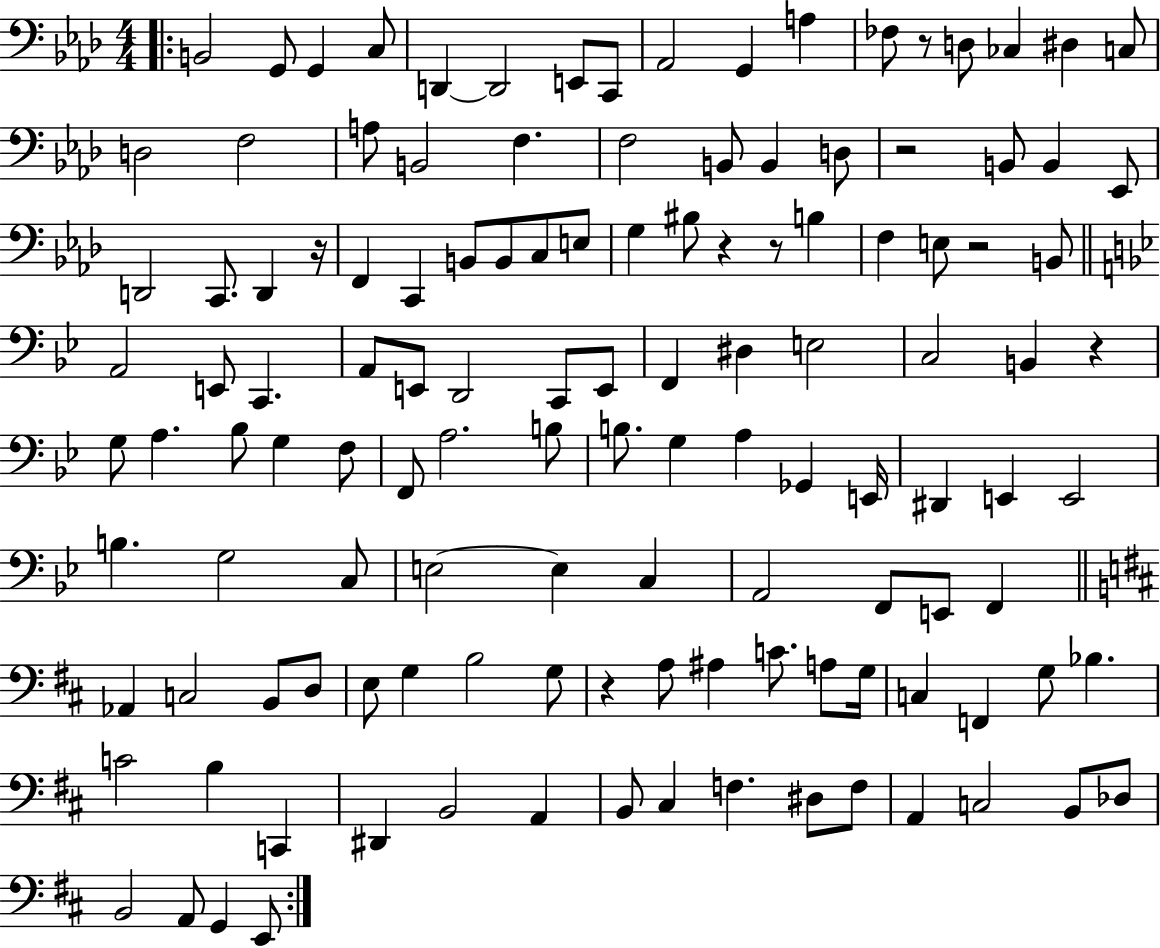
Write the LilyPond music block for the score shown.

{
  \clef bass
  \numericTimeSignature
  \time 4/4
  \key aes \major
  \repeat volta 2 { \bar ".|:" b,2 g,8 g,4 c8 | d,4~ d,2 e,8 c,8 | aes,2 g,4 a4 | fes8 r8 d8 ces4 dis4 c8 | \break d2 f2 | a8 b,2 f4. | f2 b,8 b,4 d8 | r2 b,8 b,4 ees,8 | \break d,2 c,8. d,4 r16 | f,4 c,4 b,8 b,8 c8 e8 | g4 bis8 r4 r8 b4 | f4 e8 r2 b,8 | \break \bar "||" \break \key bes \major a,2 e,8 c,4. | a,8 e,8 d,2 c,8 e,8 | f,4 dis4 e2 | c2 b,4 r4 | \break g8 a4. bes8 g4 f8 | f,8 a2. b8 | b8. g4 a4 ges,4 e,16 | dis,4 e,4 e,2 | \break b4. g2 c8 | e2~ e4 c4 | a,2 f,8 e,8 f,4 | \bar "||" \break \key d \major aes,4 c2 b,8 d8 | e8 g4 b2 g8 | r4 a8 ais4 c'8. a8 g16 | c4 f,4 g8 bes4. | \break c'2 b4 c,4 | dis,4 b,2 a,4 | b,8 cis4 f4. dis8 f8 | a,4 c2 b,8 des8 | \break b,2 a,8 g,4 e,8 | }
}